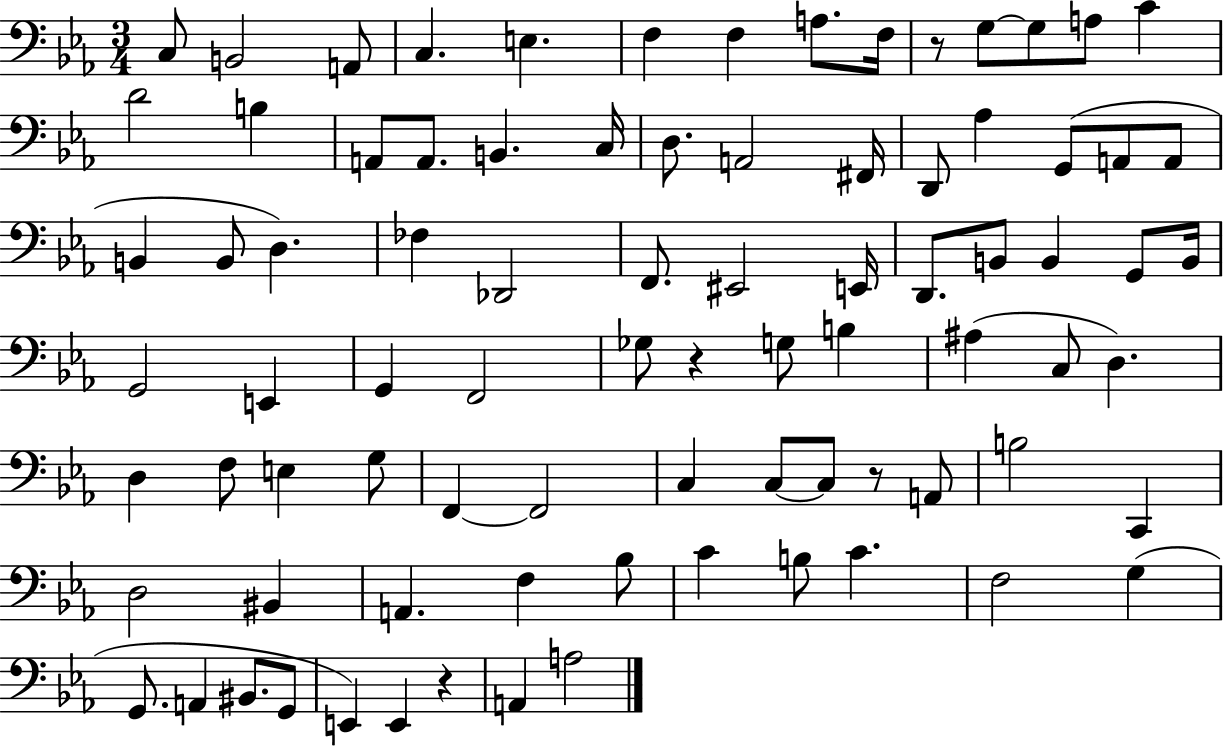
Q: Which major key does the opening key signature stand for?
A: Eb major